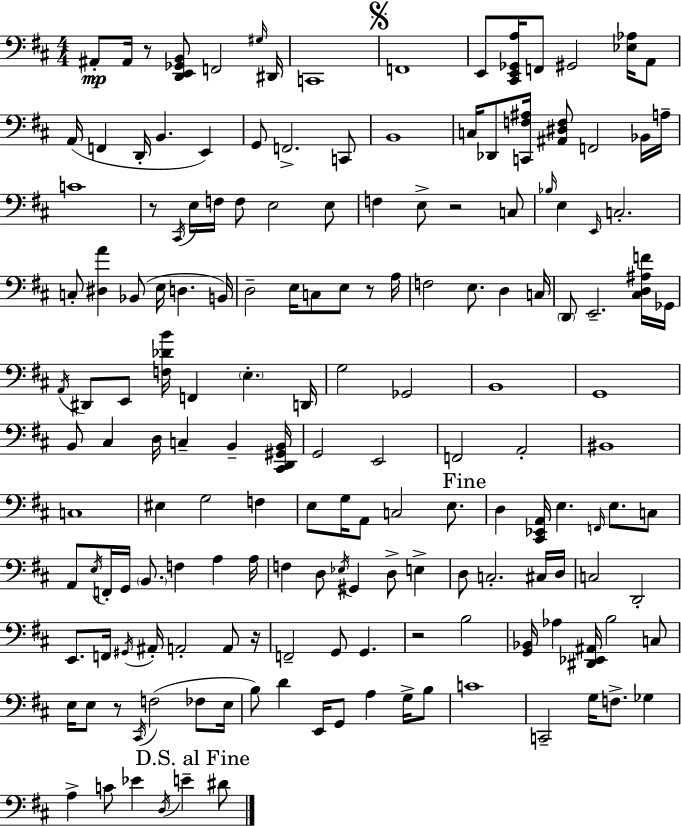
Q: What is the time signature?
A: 4/4